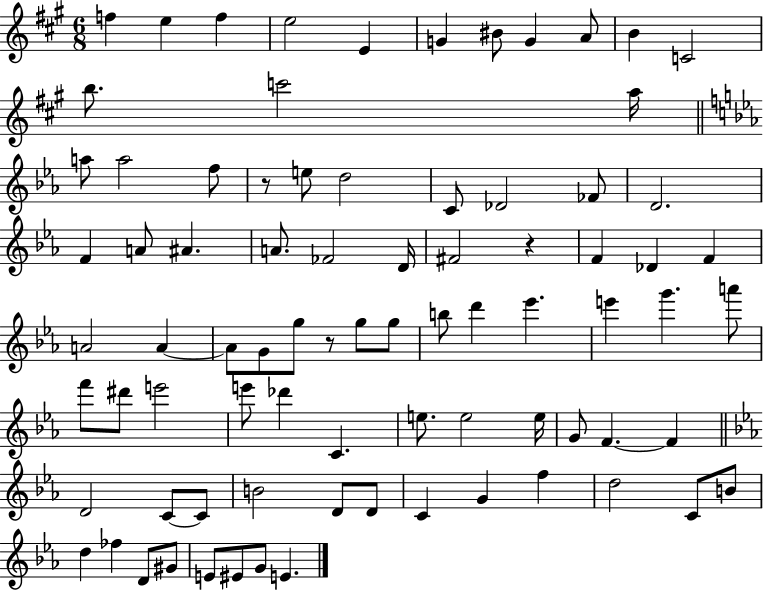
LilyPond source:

{
  \clef treble
  \numericTimeSignature
  \time 6/8
  \key a \major
  f''4 e''4 f''4 | e''2 e'4 | g'4 bis'8 g'4 a'8 | b'4 c'2 | \break b''8. c'''2 a''16 | \bar "||" \break \key c \minor a''8 a''2 f''8 | r8 e''8 d''2 | c'8 des'2 fes'8 | d'2. | \break f'4 a'8 ais'4. | a'8. fes'2 d'16 | fis'2 r4 | f'4 des'4 f'4 | \break a'2 a'4~ | a'8 g'8 g''8 r8 g''8 g''8 | b''8 d'''4 ees'''4. | e'''4 g'''4. a'''8 | \break f'''8 dis'''8 e'''2 | e'''8 des'''4 c'4. | e''8. e''2 e''16 | g'8 f'4.~ f'4 | \break \bar "||" \break \key ees \major d'2 c'8~ c'8 | b'2 d'8 d'8 | c'4 g'4 f''4 | d''2 c'8 b'8 | \break d''4 fes''4 d'8 gis'8 | e'8 eis'8 g'8 e'4. | \bar "|."
}